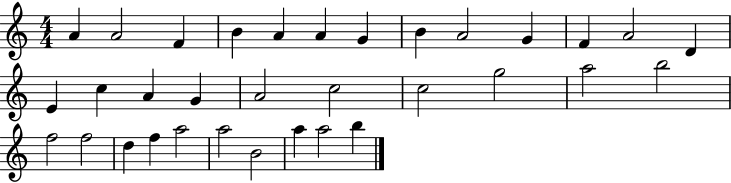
A4/q A4/h F4/q B4/q A4/q A4/q G4/q B4/q A4/h G4/q F4/q A4/h D4/q E4/q C5/q A4/q G4/q A4/h C5/h C5/h G5/h A5/h B5/h F5/h F5/h D5/q F5/q A5/h A5/h B4/h A5/q A5/h B5/q